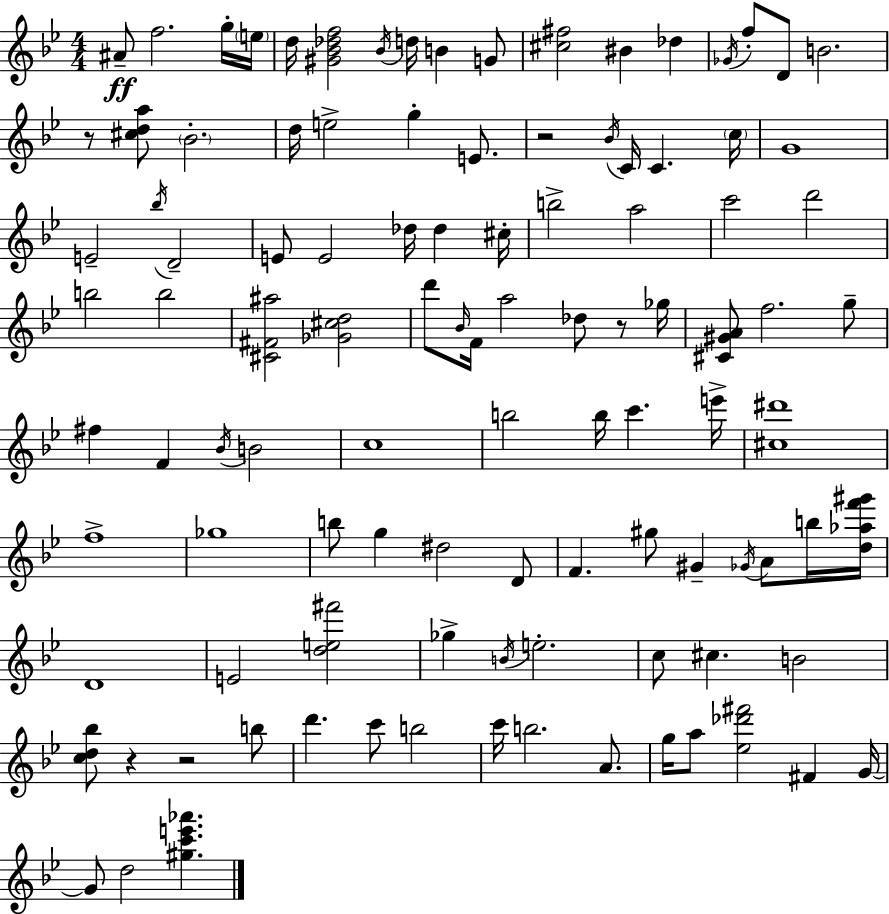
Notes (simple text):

A#4/e F5/h. G5/s E5/s D5/s [G#4,Bb4,Db5,F5]/h {Bb4/s} D5/s B4/q G4/e [C#5,F#5]/h B#4/q Db5/q {Gb4/s} F5/e D4/e B4/h. R/e [C#5,D5,A5]/e Bb4/h. D5/s E5/h G5/q E4/e. R/h {Bb4/s} C4/s C4/q. C5/s G4/w E4/h {Bb5/s} D4/h E4/e E4/h Db5/s Db5/q C#5/s B5/h A5/h C6/h D6/h B5/h B5/h [C#4,F#4,A#5]/h [Gb4,C#5,D5]/h D6/e {Bb4/s} F4/s A5/h Db5/e R/e Gb5/s [C#4,G#4,A4]/e F5/h. G5/e F#5/q F4/q {Bb4/s} B4/h C5/w B5/h B5/s C6/q. E6/s [C#5,D#6]/w F5/w Gb5/w B5/e G5/q D#5/h D4/e F4/q. G#5/e G#4/q {Gb4/s} A4/e B5/s [D5,Ab5,F6,G#6]/s D4/w E4/h [D5,E5,F#6]/h Gb5/q {B4/s} E5/h. C5/e C#5/q. B4/h [C5,D5,Bb5]/e R/q R/h B5/e D6/q. C6/e B5/h C6/s B5/h. A4/e. G5/s A5/e [Eb5,Db6,F#6]/h F#4/q G4/s G4/e D5/h [G#5,C6,E6,Ab6]/q.